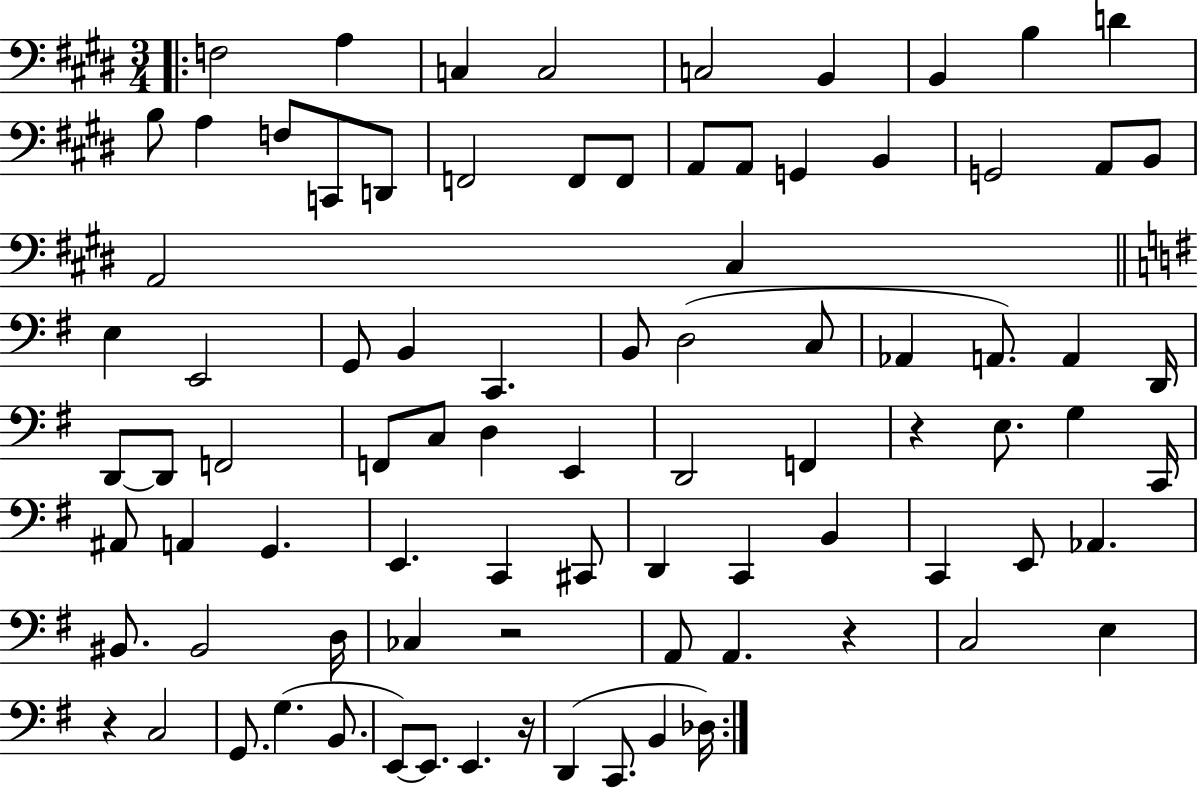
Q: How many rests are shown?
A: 5